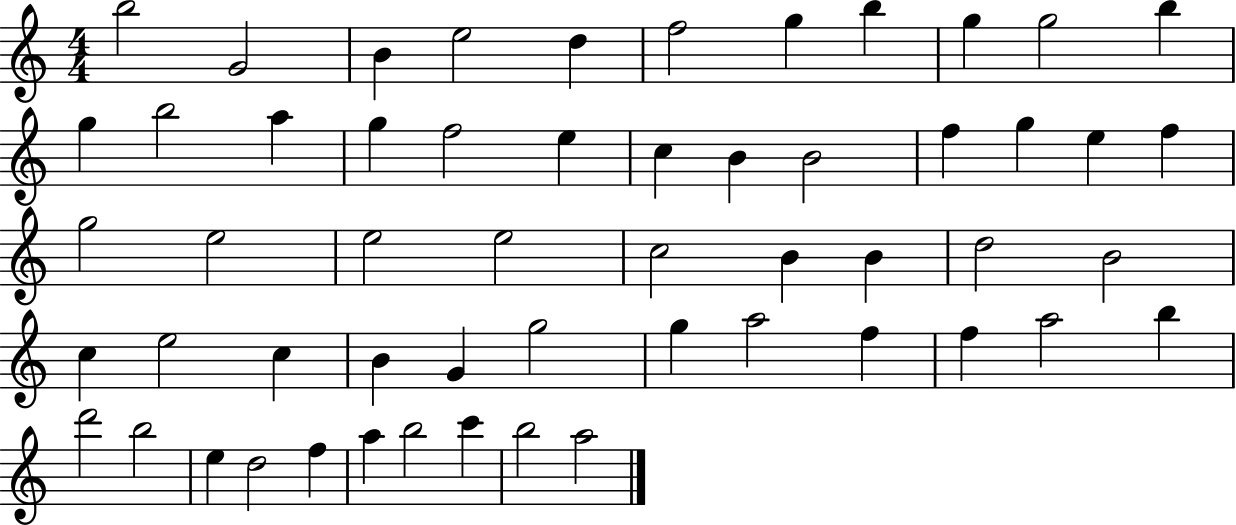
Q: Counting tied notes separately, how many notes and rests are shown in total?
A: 55